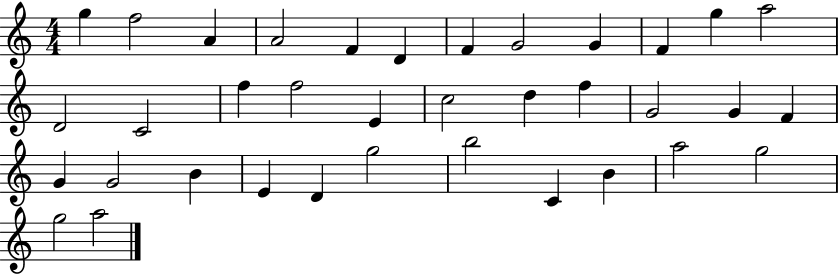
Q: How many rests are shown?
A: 0